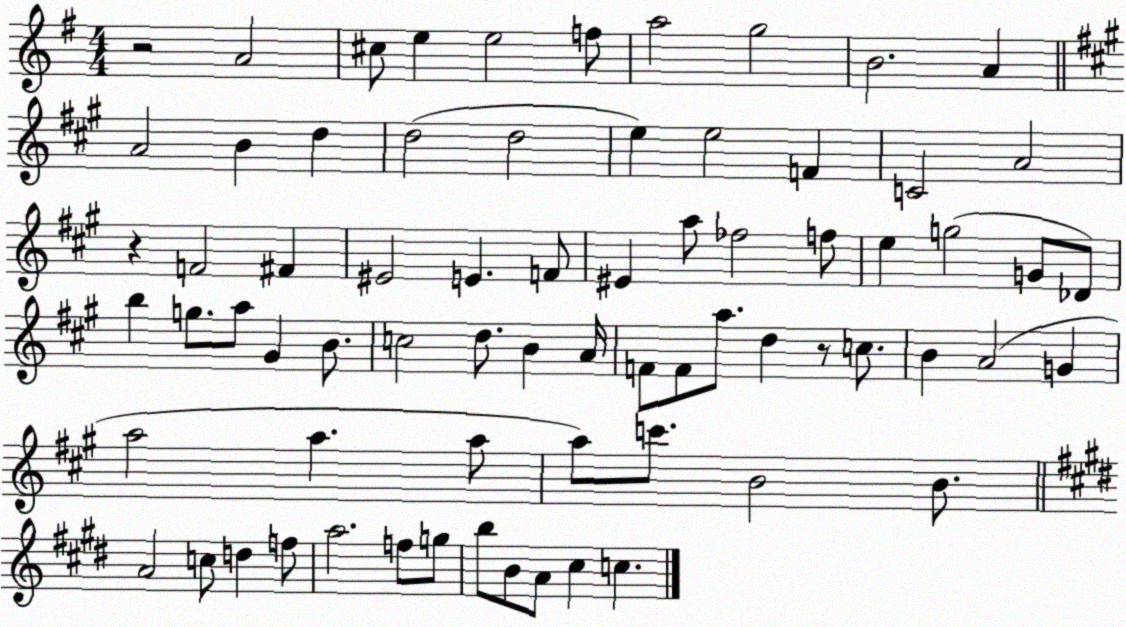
X:1
T:
M:4/4
L:1/8
K:G
z4 A4 | ^c e2 e4 =f | a4 g4 | B6 A2 ||
K:A
A4 B2 d2 | (d4 d4 | e2) e4 =F2 | =C4 A4 |
z2 =F4 ^F2 | ^E4 =E3 =F | ^E2 a _f4 =f | e2 (=g4 =G _D) |
b2 =g3/2 a ^G2 B3/2 | =c4 d3/2 B2 A/2 | =F =F a3/2 d2 z =c3/2 | B2 (A4 =G2 |
a4 a3 a | a) =c'3/2 B4 B3/2 ||
K:E
A4 =c =d2 =f | a6 =f =g | b B A c2 =c3 |]